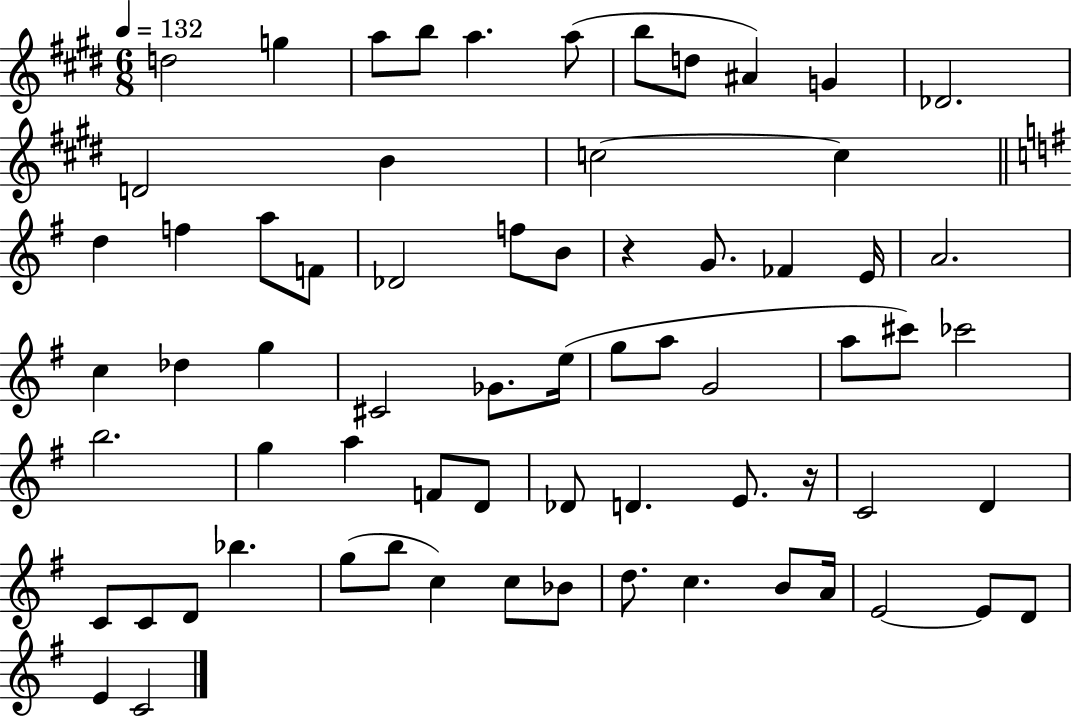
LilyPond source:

{
  \clef treble
  \numericTimeSignature
  \time 6/8
  \key e \major
  \tempo 4 = 132
  d''2 g''4 | a''8 b''8 a''4. a''8( | b''8 d''8 ais'4) g'4 | des'2. | \break d'2 b'4 | c''2~ c''4 | \bar "||" \break \key g \major d''4 f''4 a''8 f'8 | des'2 f''8 b'8 | r4 g'8. fes'4 e'16 | a'2. | \break c''4 des''4 g''4 | cis'2 ges'8. e''16( | g''8 a''8 g'2 | a''8 cis'''8) ces'''2 | \break b''2. | g''4 a''4 f'8 d'8 | des'8 d'4. e'8. r16 | c'2 d'4 | \break c'8 c'8 d'8 bes''4. | g''8( b''8 c''4) c''8 bes'8 | d''8. c''4. b'8 a'16 | e'2~ e'8 d'8 | \break e'4 c'2 | \bar "|."
}